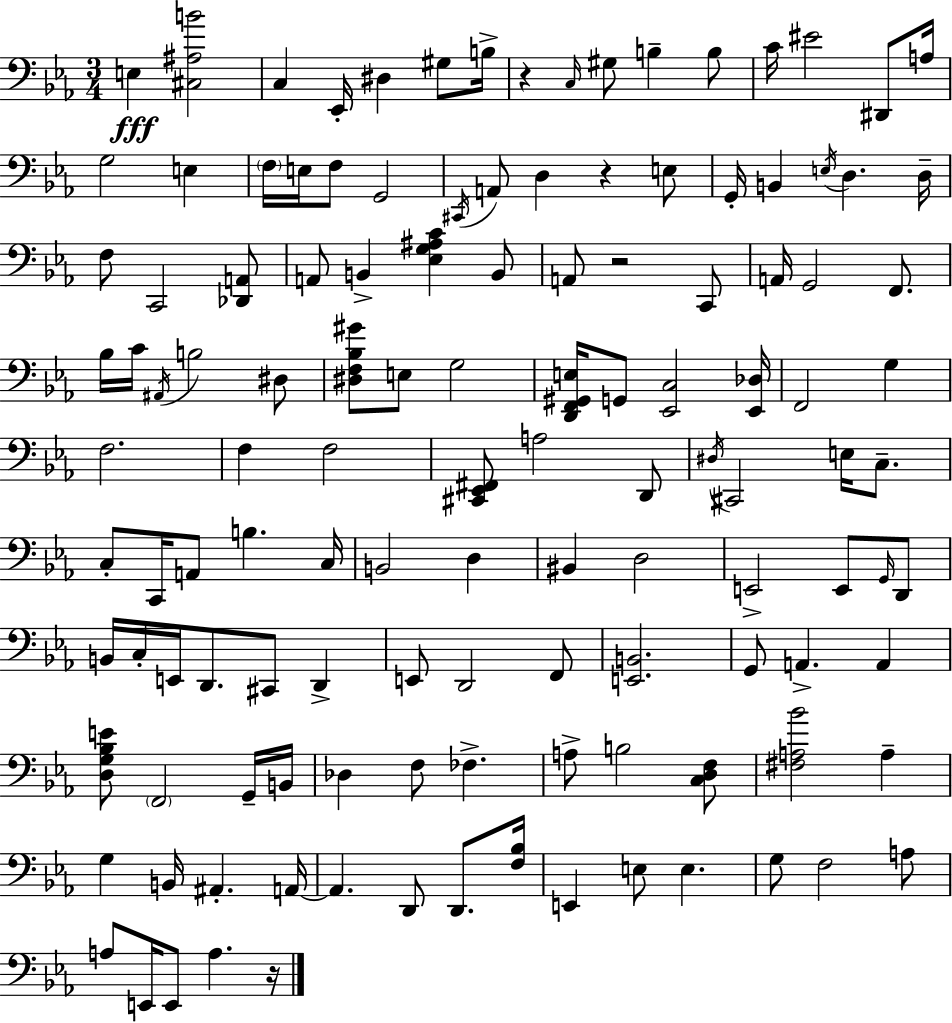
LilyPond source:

{
  \clef bass
  \numericTimeSignature
  \time 3/4
  \key c \minor
  e4\fff <cis ais b'>2 | c4 ees,16-. dis4 gis8 b16-> | r4 \grace { c16 } gis8 b4-- b8 | c'16 eis'2 dis,8 a16 | \break g2 e4 | \parenthesize f16 e16 f8 g,2 | \acciaccatura { cis,16 } a,8 d4 r4 e8 | g,16-. b,4 \acciaccatura { e16 } d4. d16-- | \break f8 c,2 <des, a,>8 | a,8 b,4-> <ees g ais c'>4 b,8 | a,8 r2 c,8 | a,16 g,2 f,8. | \break bes16 c'16 \acciaccatura { ais,16 } b2 dis8 | <dis f bes gis'>8 e8 g2 | <d, f, gis, e>16 g,8 <ees, c>2 <ees, des>16 | f,2 g4 | \break f2. | f4 f2 | <cis, ees, fis,>8 a2 d,8 | \acciaccatura { dis16 } cis,2 e16 c8.-- | \break c8-. c,16 a,8 b4. c16 | b,2 d4 | bis,4 d2 | e,2-> e,8 \grace { g,16 } d,8 | \break b,16 c16-. e,16 d,8. cis,8 d,4-> | e,8 d,2 f,8 | <e, b,>2. | g,8 a,4.-> a,4 | \break <d g bes e'>8 \parenthesize f,2 g,16-- b,16 | des4 f8 fes4.-> | a8-> b2 <c d f>8 | <fis a bes'>2 a4-- | \break g4 b,16 ais,4.-. a,16~ | a,4. d,8 d,8. <f bes>16 | e,4 e8 e4. | g8 f2 a8 | \break a8 e,16 e,8 a4. r16 | \bar "|."
}